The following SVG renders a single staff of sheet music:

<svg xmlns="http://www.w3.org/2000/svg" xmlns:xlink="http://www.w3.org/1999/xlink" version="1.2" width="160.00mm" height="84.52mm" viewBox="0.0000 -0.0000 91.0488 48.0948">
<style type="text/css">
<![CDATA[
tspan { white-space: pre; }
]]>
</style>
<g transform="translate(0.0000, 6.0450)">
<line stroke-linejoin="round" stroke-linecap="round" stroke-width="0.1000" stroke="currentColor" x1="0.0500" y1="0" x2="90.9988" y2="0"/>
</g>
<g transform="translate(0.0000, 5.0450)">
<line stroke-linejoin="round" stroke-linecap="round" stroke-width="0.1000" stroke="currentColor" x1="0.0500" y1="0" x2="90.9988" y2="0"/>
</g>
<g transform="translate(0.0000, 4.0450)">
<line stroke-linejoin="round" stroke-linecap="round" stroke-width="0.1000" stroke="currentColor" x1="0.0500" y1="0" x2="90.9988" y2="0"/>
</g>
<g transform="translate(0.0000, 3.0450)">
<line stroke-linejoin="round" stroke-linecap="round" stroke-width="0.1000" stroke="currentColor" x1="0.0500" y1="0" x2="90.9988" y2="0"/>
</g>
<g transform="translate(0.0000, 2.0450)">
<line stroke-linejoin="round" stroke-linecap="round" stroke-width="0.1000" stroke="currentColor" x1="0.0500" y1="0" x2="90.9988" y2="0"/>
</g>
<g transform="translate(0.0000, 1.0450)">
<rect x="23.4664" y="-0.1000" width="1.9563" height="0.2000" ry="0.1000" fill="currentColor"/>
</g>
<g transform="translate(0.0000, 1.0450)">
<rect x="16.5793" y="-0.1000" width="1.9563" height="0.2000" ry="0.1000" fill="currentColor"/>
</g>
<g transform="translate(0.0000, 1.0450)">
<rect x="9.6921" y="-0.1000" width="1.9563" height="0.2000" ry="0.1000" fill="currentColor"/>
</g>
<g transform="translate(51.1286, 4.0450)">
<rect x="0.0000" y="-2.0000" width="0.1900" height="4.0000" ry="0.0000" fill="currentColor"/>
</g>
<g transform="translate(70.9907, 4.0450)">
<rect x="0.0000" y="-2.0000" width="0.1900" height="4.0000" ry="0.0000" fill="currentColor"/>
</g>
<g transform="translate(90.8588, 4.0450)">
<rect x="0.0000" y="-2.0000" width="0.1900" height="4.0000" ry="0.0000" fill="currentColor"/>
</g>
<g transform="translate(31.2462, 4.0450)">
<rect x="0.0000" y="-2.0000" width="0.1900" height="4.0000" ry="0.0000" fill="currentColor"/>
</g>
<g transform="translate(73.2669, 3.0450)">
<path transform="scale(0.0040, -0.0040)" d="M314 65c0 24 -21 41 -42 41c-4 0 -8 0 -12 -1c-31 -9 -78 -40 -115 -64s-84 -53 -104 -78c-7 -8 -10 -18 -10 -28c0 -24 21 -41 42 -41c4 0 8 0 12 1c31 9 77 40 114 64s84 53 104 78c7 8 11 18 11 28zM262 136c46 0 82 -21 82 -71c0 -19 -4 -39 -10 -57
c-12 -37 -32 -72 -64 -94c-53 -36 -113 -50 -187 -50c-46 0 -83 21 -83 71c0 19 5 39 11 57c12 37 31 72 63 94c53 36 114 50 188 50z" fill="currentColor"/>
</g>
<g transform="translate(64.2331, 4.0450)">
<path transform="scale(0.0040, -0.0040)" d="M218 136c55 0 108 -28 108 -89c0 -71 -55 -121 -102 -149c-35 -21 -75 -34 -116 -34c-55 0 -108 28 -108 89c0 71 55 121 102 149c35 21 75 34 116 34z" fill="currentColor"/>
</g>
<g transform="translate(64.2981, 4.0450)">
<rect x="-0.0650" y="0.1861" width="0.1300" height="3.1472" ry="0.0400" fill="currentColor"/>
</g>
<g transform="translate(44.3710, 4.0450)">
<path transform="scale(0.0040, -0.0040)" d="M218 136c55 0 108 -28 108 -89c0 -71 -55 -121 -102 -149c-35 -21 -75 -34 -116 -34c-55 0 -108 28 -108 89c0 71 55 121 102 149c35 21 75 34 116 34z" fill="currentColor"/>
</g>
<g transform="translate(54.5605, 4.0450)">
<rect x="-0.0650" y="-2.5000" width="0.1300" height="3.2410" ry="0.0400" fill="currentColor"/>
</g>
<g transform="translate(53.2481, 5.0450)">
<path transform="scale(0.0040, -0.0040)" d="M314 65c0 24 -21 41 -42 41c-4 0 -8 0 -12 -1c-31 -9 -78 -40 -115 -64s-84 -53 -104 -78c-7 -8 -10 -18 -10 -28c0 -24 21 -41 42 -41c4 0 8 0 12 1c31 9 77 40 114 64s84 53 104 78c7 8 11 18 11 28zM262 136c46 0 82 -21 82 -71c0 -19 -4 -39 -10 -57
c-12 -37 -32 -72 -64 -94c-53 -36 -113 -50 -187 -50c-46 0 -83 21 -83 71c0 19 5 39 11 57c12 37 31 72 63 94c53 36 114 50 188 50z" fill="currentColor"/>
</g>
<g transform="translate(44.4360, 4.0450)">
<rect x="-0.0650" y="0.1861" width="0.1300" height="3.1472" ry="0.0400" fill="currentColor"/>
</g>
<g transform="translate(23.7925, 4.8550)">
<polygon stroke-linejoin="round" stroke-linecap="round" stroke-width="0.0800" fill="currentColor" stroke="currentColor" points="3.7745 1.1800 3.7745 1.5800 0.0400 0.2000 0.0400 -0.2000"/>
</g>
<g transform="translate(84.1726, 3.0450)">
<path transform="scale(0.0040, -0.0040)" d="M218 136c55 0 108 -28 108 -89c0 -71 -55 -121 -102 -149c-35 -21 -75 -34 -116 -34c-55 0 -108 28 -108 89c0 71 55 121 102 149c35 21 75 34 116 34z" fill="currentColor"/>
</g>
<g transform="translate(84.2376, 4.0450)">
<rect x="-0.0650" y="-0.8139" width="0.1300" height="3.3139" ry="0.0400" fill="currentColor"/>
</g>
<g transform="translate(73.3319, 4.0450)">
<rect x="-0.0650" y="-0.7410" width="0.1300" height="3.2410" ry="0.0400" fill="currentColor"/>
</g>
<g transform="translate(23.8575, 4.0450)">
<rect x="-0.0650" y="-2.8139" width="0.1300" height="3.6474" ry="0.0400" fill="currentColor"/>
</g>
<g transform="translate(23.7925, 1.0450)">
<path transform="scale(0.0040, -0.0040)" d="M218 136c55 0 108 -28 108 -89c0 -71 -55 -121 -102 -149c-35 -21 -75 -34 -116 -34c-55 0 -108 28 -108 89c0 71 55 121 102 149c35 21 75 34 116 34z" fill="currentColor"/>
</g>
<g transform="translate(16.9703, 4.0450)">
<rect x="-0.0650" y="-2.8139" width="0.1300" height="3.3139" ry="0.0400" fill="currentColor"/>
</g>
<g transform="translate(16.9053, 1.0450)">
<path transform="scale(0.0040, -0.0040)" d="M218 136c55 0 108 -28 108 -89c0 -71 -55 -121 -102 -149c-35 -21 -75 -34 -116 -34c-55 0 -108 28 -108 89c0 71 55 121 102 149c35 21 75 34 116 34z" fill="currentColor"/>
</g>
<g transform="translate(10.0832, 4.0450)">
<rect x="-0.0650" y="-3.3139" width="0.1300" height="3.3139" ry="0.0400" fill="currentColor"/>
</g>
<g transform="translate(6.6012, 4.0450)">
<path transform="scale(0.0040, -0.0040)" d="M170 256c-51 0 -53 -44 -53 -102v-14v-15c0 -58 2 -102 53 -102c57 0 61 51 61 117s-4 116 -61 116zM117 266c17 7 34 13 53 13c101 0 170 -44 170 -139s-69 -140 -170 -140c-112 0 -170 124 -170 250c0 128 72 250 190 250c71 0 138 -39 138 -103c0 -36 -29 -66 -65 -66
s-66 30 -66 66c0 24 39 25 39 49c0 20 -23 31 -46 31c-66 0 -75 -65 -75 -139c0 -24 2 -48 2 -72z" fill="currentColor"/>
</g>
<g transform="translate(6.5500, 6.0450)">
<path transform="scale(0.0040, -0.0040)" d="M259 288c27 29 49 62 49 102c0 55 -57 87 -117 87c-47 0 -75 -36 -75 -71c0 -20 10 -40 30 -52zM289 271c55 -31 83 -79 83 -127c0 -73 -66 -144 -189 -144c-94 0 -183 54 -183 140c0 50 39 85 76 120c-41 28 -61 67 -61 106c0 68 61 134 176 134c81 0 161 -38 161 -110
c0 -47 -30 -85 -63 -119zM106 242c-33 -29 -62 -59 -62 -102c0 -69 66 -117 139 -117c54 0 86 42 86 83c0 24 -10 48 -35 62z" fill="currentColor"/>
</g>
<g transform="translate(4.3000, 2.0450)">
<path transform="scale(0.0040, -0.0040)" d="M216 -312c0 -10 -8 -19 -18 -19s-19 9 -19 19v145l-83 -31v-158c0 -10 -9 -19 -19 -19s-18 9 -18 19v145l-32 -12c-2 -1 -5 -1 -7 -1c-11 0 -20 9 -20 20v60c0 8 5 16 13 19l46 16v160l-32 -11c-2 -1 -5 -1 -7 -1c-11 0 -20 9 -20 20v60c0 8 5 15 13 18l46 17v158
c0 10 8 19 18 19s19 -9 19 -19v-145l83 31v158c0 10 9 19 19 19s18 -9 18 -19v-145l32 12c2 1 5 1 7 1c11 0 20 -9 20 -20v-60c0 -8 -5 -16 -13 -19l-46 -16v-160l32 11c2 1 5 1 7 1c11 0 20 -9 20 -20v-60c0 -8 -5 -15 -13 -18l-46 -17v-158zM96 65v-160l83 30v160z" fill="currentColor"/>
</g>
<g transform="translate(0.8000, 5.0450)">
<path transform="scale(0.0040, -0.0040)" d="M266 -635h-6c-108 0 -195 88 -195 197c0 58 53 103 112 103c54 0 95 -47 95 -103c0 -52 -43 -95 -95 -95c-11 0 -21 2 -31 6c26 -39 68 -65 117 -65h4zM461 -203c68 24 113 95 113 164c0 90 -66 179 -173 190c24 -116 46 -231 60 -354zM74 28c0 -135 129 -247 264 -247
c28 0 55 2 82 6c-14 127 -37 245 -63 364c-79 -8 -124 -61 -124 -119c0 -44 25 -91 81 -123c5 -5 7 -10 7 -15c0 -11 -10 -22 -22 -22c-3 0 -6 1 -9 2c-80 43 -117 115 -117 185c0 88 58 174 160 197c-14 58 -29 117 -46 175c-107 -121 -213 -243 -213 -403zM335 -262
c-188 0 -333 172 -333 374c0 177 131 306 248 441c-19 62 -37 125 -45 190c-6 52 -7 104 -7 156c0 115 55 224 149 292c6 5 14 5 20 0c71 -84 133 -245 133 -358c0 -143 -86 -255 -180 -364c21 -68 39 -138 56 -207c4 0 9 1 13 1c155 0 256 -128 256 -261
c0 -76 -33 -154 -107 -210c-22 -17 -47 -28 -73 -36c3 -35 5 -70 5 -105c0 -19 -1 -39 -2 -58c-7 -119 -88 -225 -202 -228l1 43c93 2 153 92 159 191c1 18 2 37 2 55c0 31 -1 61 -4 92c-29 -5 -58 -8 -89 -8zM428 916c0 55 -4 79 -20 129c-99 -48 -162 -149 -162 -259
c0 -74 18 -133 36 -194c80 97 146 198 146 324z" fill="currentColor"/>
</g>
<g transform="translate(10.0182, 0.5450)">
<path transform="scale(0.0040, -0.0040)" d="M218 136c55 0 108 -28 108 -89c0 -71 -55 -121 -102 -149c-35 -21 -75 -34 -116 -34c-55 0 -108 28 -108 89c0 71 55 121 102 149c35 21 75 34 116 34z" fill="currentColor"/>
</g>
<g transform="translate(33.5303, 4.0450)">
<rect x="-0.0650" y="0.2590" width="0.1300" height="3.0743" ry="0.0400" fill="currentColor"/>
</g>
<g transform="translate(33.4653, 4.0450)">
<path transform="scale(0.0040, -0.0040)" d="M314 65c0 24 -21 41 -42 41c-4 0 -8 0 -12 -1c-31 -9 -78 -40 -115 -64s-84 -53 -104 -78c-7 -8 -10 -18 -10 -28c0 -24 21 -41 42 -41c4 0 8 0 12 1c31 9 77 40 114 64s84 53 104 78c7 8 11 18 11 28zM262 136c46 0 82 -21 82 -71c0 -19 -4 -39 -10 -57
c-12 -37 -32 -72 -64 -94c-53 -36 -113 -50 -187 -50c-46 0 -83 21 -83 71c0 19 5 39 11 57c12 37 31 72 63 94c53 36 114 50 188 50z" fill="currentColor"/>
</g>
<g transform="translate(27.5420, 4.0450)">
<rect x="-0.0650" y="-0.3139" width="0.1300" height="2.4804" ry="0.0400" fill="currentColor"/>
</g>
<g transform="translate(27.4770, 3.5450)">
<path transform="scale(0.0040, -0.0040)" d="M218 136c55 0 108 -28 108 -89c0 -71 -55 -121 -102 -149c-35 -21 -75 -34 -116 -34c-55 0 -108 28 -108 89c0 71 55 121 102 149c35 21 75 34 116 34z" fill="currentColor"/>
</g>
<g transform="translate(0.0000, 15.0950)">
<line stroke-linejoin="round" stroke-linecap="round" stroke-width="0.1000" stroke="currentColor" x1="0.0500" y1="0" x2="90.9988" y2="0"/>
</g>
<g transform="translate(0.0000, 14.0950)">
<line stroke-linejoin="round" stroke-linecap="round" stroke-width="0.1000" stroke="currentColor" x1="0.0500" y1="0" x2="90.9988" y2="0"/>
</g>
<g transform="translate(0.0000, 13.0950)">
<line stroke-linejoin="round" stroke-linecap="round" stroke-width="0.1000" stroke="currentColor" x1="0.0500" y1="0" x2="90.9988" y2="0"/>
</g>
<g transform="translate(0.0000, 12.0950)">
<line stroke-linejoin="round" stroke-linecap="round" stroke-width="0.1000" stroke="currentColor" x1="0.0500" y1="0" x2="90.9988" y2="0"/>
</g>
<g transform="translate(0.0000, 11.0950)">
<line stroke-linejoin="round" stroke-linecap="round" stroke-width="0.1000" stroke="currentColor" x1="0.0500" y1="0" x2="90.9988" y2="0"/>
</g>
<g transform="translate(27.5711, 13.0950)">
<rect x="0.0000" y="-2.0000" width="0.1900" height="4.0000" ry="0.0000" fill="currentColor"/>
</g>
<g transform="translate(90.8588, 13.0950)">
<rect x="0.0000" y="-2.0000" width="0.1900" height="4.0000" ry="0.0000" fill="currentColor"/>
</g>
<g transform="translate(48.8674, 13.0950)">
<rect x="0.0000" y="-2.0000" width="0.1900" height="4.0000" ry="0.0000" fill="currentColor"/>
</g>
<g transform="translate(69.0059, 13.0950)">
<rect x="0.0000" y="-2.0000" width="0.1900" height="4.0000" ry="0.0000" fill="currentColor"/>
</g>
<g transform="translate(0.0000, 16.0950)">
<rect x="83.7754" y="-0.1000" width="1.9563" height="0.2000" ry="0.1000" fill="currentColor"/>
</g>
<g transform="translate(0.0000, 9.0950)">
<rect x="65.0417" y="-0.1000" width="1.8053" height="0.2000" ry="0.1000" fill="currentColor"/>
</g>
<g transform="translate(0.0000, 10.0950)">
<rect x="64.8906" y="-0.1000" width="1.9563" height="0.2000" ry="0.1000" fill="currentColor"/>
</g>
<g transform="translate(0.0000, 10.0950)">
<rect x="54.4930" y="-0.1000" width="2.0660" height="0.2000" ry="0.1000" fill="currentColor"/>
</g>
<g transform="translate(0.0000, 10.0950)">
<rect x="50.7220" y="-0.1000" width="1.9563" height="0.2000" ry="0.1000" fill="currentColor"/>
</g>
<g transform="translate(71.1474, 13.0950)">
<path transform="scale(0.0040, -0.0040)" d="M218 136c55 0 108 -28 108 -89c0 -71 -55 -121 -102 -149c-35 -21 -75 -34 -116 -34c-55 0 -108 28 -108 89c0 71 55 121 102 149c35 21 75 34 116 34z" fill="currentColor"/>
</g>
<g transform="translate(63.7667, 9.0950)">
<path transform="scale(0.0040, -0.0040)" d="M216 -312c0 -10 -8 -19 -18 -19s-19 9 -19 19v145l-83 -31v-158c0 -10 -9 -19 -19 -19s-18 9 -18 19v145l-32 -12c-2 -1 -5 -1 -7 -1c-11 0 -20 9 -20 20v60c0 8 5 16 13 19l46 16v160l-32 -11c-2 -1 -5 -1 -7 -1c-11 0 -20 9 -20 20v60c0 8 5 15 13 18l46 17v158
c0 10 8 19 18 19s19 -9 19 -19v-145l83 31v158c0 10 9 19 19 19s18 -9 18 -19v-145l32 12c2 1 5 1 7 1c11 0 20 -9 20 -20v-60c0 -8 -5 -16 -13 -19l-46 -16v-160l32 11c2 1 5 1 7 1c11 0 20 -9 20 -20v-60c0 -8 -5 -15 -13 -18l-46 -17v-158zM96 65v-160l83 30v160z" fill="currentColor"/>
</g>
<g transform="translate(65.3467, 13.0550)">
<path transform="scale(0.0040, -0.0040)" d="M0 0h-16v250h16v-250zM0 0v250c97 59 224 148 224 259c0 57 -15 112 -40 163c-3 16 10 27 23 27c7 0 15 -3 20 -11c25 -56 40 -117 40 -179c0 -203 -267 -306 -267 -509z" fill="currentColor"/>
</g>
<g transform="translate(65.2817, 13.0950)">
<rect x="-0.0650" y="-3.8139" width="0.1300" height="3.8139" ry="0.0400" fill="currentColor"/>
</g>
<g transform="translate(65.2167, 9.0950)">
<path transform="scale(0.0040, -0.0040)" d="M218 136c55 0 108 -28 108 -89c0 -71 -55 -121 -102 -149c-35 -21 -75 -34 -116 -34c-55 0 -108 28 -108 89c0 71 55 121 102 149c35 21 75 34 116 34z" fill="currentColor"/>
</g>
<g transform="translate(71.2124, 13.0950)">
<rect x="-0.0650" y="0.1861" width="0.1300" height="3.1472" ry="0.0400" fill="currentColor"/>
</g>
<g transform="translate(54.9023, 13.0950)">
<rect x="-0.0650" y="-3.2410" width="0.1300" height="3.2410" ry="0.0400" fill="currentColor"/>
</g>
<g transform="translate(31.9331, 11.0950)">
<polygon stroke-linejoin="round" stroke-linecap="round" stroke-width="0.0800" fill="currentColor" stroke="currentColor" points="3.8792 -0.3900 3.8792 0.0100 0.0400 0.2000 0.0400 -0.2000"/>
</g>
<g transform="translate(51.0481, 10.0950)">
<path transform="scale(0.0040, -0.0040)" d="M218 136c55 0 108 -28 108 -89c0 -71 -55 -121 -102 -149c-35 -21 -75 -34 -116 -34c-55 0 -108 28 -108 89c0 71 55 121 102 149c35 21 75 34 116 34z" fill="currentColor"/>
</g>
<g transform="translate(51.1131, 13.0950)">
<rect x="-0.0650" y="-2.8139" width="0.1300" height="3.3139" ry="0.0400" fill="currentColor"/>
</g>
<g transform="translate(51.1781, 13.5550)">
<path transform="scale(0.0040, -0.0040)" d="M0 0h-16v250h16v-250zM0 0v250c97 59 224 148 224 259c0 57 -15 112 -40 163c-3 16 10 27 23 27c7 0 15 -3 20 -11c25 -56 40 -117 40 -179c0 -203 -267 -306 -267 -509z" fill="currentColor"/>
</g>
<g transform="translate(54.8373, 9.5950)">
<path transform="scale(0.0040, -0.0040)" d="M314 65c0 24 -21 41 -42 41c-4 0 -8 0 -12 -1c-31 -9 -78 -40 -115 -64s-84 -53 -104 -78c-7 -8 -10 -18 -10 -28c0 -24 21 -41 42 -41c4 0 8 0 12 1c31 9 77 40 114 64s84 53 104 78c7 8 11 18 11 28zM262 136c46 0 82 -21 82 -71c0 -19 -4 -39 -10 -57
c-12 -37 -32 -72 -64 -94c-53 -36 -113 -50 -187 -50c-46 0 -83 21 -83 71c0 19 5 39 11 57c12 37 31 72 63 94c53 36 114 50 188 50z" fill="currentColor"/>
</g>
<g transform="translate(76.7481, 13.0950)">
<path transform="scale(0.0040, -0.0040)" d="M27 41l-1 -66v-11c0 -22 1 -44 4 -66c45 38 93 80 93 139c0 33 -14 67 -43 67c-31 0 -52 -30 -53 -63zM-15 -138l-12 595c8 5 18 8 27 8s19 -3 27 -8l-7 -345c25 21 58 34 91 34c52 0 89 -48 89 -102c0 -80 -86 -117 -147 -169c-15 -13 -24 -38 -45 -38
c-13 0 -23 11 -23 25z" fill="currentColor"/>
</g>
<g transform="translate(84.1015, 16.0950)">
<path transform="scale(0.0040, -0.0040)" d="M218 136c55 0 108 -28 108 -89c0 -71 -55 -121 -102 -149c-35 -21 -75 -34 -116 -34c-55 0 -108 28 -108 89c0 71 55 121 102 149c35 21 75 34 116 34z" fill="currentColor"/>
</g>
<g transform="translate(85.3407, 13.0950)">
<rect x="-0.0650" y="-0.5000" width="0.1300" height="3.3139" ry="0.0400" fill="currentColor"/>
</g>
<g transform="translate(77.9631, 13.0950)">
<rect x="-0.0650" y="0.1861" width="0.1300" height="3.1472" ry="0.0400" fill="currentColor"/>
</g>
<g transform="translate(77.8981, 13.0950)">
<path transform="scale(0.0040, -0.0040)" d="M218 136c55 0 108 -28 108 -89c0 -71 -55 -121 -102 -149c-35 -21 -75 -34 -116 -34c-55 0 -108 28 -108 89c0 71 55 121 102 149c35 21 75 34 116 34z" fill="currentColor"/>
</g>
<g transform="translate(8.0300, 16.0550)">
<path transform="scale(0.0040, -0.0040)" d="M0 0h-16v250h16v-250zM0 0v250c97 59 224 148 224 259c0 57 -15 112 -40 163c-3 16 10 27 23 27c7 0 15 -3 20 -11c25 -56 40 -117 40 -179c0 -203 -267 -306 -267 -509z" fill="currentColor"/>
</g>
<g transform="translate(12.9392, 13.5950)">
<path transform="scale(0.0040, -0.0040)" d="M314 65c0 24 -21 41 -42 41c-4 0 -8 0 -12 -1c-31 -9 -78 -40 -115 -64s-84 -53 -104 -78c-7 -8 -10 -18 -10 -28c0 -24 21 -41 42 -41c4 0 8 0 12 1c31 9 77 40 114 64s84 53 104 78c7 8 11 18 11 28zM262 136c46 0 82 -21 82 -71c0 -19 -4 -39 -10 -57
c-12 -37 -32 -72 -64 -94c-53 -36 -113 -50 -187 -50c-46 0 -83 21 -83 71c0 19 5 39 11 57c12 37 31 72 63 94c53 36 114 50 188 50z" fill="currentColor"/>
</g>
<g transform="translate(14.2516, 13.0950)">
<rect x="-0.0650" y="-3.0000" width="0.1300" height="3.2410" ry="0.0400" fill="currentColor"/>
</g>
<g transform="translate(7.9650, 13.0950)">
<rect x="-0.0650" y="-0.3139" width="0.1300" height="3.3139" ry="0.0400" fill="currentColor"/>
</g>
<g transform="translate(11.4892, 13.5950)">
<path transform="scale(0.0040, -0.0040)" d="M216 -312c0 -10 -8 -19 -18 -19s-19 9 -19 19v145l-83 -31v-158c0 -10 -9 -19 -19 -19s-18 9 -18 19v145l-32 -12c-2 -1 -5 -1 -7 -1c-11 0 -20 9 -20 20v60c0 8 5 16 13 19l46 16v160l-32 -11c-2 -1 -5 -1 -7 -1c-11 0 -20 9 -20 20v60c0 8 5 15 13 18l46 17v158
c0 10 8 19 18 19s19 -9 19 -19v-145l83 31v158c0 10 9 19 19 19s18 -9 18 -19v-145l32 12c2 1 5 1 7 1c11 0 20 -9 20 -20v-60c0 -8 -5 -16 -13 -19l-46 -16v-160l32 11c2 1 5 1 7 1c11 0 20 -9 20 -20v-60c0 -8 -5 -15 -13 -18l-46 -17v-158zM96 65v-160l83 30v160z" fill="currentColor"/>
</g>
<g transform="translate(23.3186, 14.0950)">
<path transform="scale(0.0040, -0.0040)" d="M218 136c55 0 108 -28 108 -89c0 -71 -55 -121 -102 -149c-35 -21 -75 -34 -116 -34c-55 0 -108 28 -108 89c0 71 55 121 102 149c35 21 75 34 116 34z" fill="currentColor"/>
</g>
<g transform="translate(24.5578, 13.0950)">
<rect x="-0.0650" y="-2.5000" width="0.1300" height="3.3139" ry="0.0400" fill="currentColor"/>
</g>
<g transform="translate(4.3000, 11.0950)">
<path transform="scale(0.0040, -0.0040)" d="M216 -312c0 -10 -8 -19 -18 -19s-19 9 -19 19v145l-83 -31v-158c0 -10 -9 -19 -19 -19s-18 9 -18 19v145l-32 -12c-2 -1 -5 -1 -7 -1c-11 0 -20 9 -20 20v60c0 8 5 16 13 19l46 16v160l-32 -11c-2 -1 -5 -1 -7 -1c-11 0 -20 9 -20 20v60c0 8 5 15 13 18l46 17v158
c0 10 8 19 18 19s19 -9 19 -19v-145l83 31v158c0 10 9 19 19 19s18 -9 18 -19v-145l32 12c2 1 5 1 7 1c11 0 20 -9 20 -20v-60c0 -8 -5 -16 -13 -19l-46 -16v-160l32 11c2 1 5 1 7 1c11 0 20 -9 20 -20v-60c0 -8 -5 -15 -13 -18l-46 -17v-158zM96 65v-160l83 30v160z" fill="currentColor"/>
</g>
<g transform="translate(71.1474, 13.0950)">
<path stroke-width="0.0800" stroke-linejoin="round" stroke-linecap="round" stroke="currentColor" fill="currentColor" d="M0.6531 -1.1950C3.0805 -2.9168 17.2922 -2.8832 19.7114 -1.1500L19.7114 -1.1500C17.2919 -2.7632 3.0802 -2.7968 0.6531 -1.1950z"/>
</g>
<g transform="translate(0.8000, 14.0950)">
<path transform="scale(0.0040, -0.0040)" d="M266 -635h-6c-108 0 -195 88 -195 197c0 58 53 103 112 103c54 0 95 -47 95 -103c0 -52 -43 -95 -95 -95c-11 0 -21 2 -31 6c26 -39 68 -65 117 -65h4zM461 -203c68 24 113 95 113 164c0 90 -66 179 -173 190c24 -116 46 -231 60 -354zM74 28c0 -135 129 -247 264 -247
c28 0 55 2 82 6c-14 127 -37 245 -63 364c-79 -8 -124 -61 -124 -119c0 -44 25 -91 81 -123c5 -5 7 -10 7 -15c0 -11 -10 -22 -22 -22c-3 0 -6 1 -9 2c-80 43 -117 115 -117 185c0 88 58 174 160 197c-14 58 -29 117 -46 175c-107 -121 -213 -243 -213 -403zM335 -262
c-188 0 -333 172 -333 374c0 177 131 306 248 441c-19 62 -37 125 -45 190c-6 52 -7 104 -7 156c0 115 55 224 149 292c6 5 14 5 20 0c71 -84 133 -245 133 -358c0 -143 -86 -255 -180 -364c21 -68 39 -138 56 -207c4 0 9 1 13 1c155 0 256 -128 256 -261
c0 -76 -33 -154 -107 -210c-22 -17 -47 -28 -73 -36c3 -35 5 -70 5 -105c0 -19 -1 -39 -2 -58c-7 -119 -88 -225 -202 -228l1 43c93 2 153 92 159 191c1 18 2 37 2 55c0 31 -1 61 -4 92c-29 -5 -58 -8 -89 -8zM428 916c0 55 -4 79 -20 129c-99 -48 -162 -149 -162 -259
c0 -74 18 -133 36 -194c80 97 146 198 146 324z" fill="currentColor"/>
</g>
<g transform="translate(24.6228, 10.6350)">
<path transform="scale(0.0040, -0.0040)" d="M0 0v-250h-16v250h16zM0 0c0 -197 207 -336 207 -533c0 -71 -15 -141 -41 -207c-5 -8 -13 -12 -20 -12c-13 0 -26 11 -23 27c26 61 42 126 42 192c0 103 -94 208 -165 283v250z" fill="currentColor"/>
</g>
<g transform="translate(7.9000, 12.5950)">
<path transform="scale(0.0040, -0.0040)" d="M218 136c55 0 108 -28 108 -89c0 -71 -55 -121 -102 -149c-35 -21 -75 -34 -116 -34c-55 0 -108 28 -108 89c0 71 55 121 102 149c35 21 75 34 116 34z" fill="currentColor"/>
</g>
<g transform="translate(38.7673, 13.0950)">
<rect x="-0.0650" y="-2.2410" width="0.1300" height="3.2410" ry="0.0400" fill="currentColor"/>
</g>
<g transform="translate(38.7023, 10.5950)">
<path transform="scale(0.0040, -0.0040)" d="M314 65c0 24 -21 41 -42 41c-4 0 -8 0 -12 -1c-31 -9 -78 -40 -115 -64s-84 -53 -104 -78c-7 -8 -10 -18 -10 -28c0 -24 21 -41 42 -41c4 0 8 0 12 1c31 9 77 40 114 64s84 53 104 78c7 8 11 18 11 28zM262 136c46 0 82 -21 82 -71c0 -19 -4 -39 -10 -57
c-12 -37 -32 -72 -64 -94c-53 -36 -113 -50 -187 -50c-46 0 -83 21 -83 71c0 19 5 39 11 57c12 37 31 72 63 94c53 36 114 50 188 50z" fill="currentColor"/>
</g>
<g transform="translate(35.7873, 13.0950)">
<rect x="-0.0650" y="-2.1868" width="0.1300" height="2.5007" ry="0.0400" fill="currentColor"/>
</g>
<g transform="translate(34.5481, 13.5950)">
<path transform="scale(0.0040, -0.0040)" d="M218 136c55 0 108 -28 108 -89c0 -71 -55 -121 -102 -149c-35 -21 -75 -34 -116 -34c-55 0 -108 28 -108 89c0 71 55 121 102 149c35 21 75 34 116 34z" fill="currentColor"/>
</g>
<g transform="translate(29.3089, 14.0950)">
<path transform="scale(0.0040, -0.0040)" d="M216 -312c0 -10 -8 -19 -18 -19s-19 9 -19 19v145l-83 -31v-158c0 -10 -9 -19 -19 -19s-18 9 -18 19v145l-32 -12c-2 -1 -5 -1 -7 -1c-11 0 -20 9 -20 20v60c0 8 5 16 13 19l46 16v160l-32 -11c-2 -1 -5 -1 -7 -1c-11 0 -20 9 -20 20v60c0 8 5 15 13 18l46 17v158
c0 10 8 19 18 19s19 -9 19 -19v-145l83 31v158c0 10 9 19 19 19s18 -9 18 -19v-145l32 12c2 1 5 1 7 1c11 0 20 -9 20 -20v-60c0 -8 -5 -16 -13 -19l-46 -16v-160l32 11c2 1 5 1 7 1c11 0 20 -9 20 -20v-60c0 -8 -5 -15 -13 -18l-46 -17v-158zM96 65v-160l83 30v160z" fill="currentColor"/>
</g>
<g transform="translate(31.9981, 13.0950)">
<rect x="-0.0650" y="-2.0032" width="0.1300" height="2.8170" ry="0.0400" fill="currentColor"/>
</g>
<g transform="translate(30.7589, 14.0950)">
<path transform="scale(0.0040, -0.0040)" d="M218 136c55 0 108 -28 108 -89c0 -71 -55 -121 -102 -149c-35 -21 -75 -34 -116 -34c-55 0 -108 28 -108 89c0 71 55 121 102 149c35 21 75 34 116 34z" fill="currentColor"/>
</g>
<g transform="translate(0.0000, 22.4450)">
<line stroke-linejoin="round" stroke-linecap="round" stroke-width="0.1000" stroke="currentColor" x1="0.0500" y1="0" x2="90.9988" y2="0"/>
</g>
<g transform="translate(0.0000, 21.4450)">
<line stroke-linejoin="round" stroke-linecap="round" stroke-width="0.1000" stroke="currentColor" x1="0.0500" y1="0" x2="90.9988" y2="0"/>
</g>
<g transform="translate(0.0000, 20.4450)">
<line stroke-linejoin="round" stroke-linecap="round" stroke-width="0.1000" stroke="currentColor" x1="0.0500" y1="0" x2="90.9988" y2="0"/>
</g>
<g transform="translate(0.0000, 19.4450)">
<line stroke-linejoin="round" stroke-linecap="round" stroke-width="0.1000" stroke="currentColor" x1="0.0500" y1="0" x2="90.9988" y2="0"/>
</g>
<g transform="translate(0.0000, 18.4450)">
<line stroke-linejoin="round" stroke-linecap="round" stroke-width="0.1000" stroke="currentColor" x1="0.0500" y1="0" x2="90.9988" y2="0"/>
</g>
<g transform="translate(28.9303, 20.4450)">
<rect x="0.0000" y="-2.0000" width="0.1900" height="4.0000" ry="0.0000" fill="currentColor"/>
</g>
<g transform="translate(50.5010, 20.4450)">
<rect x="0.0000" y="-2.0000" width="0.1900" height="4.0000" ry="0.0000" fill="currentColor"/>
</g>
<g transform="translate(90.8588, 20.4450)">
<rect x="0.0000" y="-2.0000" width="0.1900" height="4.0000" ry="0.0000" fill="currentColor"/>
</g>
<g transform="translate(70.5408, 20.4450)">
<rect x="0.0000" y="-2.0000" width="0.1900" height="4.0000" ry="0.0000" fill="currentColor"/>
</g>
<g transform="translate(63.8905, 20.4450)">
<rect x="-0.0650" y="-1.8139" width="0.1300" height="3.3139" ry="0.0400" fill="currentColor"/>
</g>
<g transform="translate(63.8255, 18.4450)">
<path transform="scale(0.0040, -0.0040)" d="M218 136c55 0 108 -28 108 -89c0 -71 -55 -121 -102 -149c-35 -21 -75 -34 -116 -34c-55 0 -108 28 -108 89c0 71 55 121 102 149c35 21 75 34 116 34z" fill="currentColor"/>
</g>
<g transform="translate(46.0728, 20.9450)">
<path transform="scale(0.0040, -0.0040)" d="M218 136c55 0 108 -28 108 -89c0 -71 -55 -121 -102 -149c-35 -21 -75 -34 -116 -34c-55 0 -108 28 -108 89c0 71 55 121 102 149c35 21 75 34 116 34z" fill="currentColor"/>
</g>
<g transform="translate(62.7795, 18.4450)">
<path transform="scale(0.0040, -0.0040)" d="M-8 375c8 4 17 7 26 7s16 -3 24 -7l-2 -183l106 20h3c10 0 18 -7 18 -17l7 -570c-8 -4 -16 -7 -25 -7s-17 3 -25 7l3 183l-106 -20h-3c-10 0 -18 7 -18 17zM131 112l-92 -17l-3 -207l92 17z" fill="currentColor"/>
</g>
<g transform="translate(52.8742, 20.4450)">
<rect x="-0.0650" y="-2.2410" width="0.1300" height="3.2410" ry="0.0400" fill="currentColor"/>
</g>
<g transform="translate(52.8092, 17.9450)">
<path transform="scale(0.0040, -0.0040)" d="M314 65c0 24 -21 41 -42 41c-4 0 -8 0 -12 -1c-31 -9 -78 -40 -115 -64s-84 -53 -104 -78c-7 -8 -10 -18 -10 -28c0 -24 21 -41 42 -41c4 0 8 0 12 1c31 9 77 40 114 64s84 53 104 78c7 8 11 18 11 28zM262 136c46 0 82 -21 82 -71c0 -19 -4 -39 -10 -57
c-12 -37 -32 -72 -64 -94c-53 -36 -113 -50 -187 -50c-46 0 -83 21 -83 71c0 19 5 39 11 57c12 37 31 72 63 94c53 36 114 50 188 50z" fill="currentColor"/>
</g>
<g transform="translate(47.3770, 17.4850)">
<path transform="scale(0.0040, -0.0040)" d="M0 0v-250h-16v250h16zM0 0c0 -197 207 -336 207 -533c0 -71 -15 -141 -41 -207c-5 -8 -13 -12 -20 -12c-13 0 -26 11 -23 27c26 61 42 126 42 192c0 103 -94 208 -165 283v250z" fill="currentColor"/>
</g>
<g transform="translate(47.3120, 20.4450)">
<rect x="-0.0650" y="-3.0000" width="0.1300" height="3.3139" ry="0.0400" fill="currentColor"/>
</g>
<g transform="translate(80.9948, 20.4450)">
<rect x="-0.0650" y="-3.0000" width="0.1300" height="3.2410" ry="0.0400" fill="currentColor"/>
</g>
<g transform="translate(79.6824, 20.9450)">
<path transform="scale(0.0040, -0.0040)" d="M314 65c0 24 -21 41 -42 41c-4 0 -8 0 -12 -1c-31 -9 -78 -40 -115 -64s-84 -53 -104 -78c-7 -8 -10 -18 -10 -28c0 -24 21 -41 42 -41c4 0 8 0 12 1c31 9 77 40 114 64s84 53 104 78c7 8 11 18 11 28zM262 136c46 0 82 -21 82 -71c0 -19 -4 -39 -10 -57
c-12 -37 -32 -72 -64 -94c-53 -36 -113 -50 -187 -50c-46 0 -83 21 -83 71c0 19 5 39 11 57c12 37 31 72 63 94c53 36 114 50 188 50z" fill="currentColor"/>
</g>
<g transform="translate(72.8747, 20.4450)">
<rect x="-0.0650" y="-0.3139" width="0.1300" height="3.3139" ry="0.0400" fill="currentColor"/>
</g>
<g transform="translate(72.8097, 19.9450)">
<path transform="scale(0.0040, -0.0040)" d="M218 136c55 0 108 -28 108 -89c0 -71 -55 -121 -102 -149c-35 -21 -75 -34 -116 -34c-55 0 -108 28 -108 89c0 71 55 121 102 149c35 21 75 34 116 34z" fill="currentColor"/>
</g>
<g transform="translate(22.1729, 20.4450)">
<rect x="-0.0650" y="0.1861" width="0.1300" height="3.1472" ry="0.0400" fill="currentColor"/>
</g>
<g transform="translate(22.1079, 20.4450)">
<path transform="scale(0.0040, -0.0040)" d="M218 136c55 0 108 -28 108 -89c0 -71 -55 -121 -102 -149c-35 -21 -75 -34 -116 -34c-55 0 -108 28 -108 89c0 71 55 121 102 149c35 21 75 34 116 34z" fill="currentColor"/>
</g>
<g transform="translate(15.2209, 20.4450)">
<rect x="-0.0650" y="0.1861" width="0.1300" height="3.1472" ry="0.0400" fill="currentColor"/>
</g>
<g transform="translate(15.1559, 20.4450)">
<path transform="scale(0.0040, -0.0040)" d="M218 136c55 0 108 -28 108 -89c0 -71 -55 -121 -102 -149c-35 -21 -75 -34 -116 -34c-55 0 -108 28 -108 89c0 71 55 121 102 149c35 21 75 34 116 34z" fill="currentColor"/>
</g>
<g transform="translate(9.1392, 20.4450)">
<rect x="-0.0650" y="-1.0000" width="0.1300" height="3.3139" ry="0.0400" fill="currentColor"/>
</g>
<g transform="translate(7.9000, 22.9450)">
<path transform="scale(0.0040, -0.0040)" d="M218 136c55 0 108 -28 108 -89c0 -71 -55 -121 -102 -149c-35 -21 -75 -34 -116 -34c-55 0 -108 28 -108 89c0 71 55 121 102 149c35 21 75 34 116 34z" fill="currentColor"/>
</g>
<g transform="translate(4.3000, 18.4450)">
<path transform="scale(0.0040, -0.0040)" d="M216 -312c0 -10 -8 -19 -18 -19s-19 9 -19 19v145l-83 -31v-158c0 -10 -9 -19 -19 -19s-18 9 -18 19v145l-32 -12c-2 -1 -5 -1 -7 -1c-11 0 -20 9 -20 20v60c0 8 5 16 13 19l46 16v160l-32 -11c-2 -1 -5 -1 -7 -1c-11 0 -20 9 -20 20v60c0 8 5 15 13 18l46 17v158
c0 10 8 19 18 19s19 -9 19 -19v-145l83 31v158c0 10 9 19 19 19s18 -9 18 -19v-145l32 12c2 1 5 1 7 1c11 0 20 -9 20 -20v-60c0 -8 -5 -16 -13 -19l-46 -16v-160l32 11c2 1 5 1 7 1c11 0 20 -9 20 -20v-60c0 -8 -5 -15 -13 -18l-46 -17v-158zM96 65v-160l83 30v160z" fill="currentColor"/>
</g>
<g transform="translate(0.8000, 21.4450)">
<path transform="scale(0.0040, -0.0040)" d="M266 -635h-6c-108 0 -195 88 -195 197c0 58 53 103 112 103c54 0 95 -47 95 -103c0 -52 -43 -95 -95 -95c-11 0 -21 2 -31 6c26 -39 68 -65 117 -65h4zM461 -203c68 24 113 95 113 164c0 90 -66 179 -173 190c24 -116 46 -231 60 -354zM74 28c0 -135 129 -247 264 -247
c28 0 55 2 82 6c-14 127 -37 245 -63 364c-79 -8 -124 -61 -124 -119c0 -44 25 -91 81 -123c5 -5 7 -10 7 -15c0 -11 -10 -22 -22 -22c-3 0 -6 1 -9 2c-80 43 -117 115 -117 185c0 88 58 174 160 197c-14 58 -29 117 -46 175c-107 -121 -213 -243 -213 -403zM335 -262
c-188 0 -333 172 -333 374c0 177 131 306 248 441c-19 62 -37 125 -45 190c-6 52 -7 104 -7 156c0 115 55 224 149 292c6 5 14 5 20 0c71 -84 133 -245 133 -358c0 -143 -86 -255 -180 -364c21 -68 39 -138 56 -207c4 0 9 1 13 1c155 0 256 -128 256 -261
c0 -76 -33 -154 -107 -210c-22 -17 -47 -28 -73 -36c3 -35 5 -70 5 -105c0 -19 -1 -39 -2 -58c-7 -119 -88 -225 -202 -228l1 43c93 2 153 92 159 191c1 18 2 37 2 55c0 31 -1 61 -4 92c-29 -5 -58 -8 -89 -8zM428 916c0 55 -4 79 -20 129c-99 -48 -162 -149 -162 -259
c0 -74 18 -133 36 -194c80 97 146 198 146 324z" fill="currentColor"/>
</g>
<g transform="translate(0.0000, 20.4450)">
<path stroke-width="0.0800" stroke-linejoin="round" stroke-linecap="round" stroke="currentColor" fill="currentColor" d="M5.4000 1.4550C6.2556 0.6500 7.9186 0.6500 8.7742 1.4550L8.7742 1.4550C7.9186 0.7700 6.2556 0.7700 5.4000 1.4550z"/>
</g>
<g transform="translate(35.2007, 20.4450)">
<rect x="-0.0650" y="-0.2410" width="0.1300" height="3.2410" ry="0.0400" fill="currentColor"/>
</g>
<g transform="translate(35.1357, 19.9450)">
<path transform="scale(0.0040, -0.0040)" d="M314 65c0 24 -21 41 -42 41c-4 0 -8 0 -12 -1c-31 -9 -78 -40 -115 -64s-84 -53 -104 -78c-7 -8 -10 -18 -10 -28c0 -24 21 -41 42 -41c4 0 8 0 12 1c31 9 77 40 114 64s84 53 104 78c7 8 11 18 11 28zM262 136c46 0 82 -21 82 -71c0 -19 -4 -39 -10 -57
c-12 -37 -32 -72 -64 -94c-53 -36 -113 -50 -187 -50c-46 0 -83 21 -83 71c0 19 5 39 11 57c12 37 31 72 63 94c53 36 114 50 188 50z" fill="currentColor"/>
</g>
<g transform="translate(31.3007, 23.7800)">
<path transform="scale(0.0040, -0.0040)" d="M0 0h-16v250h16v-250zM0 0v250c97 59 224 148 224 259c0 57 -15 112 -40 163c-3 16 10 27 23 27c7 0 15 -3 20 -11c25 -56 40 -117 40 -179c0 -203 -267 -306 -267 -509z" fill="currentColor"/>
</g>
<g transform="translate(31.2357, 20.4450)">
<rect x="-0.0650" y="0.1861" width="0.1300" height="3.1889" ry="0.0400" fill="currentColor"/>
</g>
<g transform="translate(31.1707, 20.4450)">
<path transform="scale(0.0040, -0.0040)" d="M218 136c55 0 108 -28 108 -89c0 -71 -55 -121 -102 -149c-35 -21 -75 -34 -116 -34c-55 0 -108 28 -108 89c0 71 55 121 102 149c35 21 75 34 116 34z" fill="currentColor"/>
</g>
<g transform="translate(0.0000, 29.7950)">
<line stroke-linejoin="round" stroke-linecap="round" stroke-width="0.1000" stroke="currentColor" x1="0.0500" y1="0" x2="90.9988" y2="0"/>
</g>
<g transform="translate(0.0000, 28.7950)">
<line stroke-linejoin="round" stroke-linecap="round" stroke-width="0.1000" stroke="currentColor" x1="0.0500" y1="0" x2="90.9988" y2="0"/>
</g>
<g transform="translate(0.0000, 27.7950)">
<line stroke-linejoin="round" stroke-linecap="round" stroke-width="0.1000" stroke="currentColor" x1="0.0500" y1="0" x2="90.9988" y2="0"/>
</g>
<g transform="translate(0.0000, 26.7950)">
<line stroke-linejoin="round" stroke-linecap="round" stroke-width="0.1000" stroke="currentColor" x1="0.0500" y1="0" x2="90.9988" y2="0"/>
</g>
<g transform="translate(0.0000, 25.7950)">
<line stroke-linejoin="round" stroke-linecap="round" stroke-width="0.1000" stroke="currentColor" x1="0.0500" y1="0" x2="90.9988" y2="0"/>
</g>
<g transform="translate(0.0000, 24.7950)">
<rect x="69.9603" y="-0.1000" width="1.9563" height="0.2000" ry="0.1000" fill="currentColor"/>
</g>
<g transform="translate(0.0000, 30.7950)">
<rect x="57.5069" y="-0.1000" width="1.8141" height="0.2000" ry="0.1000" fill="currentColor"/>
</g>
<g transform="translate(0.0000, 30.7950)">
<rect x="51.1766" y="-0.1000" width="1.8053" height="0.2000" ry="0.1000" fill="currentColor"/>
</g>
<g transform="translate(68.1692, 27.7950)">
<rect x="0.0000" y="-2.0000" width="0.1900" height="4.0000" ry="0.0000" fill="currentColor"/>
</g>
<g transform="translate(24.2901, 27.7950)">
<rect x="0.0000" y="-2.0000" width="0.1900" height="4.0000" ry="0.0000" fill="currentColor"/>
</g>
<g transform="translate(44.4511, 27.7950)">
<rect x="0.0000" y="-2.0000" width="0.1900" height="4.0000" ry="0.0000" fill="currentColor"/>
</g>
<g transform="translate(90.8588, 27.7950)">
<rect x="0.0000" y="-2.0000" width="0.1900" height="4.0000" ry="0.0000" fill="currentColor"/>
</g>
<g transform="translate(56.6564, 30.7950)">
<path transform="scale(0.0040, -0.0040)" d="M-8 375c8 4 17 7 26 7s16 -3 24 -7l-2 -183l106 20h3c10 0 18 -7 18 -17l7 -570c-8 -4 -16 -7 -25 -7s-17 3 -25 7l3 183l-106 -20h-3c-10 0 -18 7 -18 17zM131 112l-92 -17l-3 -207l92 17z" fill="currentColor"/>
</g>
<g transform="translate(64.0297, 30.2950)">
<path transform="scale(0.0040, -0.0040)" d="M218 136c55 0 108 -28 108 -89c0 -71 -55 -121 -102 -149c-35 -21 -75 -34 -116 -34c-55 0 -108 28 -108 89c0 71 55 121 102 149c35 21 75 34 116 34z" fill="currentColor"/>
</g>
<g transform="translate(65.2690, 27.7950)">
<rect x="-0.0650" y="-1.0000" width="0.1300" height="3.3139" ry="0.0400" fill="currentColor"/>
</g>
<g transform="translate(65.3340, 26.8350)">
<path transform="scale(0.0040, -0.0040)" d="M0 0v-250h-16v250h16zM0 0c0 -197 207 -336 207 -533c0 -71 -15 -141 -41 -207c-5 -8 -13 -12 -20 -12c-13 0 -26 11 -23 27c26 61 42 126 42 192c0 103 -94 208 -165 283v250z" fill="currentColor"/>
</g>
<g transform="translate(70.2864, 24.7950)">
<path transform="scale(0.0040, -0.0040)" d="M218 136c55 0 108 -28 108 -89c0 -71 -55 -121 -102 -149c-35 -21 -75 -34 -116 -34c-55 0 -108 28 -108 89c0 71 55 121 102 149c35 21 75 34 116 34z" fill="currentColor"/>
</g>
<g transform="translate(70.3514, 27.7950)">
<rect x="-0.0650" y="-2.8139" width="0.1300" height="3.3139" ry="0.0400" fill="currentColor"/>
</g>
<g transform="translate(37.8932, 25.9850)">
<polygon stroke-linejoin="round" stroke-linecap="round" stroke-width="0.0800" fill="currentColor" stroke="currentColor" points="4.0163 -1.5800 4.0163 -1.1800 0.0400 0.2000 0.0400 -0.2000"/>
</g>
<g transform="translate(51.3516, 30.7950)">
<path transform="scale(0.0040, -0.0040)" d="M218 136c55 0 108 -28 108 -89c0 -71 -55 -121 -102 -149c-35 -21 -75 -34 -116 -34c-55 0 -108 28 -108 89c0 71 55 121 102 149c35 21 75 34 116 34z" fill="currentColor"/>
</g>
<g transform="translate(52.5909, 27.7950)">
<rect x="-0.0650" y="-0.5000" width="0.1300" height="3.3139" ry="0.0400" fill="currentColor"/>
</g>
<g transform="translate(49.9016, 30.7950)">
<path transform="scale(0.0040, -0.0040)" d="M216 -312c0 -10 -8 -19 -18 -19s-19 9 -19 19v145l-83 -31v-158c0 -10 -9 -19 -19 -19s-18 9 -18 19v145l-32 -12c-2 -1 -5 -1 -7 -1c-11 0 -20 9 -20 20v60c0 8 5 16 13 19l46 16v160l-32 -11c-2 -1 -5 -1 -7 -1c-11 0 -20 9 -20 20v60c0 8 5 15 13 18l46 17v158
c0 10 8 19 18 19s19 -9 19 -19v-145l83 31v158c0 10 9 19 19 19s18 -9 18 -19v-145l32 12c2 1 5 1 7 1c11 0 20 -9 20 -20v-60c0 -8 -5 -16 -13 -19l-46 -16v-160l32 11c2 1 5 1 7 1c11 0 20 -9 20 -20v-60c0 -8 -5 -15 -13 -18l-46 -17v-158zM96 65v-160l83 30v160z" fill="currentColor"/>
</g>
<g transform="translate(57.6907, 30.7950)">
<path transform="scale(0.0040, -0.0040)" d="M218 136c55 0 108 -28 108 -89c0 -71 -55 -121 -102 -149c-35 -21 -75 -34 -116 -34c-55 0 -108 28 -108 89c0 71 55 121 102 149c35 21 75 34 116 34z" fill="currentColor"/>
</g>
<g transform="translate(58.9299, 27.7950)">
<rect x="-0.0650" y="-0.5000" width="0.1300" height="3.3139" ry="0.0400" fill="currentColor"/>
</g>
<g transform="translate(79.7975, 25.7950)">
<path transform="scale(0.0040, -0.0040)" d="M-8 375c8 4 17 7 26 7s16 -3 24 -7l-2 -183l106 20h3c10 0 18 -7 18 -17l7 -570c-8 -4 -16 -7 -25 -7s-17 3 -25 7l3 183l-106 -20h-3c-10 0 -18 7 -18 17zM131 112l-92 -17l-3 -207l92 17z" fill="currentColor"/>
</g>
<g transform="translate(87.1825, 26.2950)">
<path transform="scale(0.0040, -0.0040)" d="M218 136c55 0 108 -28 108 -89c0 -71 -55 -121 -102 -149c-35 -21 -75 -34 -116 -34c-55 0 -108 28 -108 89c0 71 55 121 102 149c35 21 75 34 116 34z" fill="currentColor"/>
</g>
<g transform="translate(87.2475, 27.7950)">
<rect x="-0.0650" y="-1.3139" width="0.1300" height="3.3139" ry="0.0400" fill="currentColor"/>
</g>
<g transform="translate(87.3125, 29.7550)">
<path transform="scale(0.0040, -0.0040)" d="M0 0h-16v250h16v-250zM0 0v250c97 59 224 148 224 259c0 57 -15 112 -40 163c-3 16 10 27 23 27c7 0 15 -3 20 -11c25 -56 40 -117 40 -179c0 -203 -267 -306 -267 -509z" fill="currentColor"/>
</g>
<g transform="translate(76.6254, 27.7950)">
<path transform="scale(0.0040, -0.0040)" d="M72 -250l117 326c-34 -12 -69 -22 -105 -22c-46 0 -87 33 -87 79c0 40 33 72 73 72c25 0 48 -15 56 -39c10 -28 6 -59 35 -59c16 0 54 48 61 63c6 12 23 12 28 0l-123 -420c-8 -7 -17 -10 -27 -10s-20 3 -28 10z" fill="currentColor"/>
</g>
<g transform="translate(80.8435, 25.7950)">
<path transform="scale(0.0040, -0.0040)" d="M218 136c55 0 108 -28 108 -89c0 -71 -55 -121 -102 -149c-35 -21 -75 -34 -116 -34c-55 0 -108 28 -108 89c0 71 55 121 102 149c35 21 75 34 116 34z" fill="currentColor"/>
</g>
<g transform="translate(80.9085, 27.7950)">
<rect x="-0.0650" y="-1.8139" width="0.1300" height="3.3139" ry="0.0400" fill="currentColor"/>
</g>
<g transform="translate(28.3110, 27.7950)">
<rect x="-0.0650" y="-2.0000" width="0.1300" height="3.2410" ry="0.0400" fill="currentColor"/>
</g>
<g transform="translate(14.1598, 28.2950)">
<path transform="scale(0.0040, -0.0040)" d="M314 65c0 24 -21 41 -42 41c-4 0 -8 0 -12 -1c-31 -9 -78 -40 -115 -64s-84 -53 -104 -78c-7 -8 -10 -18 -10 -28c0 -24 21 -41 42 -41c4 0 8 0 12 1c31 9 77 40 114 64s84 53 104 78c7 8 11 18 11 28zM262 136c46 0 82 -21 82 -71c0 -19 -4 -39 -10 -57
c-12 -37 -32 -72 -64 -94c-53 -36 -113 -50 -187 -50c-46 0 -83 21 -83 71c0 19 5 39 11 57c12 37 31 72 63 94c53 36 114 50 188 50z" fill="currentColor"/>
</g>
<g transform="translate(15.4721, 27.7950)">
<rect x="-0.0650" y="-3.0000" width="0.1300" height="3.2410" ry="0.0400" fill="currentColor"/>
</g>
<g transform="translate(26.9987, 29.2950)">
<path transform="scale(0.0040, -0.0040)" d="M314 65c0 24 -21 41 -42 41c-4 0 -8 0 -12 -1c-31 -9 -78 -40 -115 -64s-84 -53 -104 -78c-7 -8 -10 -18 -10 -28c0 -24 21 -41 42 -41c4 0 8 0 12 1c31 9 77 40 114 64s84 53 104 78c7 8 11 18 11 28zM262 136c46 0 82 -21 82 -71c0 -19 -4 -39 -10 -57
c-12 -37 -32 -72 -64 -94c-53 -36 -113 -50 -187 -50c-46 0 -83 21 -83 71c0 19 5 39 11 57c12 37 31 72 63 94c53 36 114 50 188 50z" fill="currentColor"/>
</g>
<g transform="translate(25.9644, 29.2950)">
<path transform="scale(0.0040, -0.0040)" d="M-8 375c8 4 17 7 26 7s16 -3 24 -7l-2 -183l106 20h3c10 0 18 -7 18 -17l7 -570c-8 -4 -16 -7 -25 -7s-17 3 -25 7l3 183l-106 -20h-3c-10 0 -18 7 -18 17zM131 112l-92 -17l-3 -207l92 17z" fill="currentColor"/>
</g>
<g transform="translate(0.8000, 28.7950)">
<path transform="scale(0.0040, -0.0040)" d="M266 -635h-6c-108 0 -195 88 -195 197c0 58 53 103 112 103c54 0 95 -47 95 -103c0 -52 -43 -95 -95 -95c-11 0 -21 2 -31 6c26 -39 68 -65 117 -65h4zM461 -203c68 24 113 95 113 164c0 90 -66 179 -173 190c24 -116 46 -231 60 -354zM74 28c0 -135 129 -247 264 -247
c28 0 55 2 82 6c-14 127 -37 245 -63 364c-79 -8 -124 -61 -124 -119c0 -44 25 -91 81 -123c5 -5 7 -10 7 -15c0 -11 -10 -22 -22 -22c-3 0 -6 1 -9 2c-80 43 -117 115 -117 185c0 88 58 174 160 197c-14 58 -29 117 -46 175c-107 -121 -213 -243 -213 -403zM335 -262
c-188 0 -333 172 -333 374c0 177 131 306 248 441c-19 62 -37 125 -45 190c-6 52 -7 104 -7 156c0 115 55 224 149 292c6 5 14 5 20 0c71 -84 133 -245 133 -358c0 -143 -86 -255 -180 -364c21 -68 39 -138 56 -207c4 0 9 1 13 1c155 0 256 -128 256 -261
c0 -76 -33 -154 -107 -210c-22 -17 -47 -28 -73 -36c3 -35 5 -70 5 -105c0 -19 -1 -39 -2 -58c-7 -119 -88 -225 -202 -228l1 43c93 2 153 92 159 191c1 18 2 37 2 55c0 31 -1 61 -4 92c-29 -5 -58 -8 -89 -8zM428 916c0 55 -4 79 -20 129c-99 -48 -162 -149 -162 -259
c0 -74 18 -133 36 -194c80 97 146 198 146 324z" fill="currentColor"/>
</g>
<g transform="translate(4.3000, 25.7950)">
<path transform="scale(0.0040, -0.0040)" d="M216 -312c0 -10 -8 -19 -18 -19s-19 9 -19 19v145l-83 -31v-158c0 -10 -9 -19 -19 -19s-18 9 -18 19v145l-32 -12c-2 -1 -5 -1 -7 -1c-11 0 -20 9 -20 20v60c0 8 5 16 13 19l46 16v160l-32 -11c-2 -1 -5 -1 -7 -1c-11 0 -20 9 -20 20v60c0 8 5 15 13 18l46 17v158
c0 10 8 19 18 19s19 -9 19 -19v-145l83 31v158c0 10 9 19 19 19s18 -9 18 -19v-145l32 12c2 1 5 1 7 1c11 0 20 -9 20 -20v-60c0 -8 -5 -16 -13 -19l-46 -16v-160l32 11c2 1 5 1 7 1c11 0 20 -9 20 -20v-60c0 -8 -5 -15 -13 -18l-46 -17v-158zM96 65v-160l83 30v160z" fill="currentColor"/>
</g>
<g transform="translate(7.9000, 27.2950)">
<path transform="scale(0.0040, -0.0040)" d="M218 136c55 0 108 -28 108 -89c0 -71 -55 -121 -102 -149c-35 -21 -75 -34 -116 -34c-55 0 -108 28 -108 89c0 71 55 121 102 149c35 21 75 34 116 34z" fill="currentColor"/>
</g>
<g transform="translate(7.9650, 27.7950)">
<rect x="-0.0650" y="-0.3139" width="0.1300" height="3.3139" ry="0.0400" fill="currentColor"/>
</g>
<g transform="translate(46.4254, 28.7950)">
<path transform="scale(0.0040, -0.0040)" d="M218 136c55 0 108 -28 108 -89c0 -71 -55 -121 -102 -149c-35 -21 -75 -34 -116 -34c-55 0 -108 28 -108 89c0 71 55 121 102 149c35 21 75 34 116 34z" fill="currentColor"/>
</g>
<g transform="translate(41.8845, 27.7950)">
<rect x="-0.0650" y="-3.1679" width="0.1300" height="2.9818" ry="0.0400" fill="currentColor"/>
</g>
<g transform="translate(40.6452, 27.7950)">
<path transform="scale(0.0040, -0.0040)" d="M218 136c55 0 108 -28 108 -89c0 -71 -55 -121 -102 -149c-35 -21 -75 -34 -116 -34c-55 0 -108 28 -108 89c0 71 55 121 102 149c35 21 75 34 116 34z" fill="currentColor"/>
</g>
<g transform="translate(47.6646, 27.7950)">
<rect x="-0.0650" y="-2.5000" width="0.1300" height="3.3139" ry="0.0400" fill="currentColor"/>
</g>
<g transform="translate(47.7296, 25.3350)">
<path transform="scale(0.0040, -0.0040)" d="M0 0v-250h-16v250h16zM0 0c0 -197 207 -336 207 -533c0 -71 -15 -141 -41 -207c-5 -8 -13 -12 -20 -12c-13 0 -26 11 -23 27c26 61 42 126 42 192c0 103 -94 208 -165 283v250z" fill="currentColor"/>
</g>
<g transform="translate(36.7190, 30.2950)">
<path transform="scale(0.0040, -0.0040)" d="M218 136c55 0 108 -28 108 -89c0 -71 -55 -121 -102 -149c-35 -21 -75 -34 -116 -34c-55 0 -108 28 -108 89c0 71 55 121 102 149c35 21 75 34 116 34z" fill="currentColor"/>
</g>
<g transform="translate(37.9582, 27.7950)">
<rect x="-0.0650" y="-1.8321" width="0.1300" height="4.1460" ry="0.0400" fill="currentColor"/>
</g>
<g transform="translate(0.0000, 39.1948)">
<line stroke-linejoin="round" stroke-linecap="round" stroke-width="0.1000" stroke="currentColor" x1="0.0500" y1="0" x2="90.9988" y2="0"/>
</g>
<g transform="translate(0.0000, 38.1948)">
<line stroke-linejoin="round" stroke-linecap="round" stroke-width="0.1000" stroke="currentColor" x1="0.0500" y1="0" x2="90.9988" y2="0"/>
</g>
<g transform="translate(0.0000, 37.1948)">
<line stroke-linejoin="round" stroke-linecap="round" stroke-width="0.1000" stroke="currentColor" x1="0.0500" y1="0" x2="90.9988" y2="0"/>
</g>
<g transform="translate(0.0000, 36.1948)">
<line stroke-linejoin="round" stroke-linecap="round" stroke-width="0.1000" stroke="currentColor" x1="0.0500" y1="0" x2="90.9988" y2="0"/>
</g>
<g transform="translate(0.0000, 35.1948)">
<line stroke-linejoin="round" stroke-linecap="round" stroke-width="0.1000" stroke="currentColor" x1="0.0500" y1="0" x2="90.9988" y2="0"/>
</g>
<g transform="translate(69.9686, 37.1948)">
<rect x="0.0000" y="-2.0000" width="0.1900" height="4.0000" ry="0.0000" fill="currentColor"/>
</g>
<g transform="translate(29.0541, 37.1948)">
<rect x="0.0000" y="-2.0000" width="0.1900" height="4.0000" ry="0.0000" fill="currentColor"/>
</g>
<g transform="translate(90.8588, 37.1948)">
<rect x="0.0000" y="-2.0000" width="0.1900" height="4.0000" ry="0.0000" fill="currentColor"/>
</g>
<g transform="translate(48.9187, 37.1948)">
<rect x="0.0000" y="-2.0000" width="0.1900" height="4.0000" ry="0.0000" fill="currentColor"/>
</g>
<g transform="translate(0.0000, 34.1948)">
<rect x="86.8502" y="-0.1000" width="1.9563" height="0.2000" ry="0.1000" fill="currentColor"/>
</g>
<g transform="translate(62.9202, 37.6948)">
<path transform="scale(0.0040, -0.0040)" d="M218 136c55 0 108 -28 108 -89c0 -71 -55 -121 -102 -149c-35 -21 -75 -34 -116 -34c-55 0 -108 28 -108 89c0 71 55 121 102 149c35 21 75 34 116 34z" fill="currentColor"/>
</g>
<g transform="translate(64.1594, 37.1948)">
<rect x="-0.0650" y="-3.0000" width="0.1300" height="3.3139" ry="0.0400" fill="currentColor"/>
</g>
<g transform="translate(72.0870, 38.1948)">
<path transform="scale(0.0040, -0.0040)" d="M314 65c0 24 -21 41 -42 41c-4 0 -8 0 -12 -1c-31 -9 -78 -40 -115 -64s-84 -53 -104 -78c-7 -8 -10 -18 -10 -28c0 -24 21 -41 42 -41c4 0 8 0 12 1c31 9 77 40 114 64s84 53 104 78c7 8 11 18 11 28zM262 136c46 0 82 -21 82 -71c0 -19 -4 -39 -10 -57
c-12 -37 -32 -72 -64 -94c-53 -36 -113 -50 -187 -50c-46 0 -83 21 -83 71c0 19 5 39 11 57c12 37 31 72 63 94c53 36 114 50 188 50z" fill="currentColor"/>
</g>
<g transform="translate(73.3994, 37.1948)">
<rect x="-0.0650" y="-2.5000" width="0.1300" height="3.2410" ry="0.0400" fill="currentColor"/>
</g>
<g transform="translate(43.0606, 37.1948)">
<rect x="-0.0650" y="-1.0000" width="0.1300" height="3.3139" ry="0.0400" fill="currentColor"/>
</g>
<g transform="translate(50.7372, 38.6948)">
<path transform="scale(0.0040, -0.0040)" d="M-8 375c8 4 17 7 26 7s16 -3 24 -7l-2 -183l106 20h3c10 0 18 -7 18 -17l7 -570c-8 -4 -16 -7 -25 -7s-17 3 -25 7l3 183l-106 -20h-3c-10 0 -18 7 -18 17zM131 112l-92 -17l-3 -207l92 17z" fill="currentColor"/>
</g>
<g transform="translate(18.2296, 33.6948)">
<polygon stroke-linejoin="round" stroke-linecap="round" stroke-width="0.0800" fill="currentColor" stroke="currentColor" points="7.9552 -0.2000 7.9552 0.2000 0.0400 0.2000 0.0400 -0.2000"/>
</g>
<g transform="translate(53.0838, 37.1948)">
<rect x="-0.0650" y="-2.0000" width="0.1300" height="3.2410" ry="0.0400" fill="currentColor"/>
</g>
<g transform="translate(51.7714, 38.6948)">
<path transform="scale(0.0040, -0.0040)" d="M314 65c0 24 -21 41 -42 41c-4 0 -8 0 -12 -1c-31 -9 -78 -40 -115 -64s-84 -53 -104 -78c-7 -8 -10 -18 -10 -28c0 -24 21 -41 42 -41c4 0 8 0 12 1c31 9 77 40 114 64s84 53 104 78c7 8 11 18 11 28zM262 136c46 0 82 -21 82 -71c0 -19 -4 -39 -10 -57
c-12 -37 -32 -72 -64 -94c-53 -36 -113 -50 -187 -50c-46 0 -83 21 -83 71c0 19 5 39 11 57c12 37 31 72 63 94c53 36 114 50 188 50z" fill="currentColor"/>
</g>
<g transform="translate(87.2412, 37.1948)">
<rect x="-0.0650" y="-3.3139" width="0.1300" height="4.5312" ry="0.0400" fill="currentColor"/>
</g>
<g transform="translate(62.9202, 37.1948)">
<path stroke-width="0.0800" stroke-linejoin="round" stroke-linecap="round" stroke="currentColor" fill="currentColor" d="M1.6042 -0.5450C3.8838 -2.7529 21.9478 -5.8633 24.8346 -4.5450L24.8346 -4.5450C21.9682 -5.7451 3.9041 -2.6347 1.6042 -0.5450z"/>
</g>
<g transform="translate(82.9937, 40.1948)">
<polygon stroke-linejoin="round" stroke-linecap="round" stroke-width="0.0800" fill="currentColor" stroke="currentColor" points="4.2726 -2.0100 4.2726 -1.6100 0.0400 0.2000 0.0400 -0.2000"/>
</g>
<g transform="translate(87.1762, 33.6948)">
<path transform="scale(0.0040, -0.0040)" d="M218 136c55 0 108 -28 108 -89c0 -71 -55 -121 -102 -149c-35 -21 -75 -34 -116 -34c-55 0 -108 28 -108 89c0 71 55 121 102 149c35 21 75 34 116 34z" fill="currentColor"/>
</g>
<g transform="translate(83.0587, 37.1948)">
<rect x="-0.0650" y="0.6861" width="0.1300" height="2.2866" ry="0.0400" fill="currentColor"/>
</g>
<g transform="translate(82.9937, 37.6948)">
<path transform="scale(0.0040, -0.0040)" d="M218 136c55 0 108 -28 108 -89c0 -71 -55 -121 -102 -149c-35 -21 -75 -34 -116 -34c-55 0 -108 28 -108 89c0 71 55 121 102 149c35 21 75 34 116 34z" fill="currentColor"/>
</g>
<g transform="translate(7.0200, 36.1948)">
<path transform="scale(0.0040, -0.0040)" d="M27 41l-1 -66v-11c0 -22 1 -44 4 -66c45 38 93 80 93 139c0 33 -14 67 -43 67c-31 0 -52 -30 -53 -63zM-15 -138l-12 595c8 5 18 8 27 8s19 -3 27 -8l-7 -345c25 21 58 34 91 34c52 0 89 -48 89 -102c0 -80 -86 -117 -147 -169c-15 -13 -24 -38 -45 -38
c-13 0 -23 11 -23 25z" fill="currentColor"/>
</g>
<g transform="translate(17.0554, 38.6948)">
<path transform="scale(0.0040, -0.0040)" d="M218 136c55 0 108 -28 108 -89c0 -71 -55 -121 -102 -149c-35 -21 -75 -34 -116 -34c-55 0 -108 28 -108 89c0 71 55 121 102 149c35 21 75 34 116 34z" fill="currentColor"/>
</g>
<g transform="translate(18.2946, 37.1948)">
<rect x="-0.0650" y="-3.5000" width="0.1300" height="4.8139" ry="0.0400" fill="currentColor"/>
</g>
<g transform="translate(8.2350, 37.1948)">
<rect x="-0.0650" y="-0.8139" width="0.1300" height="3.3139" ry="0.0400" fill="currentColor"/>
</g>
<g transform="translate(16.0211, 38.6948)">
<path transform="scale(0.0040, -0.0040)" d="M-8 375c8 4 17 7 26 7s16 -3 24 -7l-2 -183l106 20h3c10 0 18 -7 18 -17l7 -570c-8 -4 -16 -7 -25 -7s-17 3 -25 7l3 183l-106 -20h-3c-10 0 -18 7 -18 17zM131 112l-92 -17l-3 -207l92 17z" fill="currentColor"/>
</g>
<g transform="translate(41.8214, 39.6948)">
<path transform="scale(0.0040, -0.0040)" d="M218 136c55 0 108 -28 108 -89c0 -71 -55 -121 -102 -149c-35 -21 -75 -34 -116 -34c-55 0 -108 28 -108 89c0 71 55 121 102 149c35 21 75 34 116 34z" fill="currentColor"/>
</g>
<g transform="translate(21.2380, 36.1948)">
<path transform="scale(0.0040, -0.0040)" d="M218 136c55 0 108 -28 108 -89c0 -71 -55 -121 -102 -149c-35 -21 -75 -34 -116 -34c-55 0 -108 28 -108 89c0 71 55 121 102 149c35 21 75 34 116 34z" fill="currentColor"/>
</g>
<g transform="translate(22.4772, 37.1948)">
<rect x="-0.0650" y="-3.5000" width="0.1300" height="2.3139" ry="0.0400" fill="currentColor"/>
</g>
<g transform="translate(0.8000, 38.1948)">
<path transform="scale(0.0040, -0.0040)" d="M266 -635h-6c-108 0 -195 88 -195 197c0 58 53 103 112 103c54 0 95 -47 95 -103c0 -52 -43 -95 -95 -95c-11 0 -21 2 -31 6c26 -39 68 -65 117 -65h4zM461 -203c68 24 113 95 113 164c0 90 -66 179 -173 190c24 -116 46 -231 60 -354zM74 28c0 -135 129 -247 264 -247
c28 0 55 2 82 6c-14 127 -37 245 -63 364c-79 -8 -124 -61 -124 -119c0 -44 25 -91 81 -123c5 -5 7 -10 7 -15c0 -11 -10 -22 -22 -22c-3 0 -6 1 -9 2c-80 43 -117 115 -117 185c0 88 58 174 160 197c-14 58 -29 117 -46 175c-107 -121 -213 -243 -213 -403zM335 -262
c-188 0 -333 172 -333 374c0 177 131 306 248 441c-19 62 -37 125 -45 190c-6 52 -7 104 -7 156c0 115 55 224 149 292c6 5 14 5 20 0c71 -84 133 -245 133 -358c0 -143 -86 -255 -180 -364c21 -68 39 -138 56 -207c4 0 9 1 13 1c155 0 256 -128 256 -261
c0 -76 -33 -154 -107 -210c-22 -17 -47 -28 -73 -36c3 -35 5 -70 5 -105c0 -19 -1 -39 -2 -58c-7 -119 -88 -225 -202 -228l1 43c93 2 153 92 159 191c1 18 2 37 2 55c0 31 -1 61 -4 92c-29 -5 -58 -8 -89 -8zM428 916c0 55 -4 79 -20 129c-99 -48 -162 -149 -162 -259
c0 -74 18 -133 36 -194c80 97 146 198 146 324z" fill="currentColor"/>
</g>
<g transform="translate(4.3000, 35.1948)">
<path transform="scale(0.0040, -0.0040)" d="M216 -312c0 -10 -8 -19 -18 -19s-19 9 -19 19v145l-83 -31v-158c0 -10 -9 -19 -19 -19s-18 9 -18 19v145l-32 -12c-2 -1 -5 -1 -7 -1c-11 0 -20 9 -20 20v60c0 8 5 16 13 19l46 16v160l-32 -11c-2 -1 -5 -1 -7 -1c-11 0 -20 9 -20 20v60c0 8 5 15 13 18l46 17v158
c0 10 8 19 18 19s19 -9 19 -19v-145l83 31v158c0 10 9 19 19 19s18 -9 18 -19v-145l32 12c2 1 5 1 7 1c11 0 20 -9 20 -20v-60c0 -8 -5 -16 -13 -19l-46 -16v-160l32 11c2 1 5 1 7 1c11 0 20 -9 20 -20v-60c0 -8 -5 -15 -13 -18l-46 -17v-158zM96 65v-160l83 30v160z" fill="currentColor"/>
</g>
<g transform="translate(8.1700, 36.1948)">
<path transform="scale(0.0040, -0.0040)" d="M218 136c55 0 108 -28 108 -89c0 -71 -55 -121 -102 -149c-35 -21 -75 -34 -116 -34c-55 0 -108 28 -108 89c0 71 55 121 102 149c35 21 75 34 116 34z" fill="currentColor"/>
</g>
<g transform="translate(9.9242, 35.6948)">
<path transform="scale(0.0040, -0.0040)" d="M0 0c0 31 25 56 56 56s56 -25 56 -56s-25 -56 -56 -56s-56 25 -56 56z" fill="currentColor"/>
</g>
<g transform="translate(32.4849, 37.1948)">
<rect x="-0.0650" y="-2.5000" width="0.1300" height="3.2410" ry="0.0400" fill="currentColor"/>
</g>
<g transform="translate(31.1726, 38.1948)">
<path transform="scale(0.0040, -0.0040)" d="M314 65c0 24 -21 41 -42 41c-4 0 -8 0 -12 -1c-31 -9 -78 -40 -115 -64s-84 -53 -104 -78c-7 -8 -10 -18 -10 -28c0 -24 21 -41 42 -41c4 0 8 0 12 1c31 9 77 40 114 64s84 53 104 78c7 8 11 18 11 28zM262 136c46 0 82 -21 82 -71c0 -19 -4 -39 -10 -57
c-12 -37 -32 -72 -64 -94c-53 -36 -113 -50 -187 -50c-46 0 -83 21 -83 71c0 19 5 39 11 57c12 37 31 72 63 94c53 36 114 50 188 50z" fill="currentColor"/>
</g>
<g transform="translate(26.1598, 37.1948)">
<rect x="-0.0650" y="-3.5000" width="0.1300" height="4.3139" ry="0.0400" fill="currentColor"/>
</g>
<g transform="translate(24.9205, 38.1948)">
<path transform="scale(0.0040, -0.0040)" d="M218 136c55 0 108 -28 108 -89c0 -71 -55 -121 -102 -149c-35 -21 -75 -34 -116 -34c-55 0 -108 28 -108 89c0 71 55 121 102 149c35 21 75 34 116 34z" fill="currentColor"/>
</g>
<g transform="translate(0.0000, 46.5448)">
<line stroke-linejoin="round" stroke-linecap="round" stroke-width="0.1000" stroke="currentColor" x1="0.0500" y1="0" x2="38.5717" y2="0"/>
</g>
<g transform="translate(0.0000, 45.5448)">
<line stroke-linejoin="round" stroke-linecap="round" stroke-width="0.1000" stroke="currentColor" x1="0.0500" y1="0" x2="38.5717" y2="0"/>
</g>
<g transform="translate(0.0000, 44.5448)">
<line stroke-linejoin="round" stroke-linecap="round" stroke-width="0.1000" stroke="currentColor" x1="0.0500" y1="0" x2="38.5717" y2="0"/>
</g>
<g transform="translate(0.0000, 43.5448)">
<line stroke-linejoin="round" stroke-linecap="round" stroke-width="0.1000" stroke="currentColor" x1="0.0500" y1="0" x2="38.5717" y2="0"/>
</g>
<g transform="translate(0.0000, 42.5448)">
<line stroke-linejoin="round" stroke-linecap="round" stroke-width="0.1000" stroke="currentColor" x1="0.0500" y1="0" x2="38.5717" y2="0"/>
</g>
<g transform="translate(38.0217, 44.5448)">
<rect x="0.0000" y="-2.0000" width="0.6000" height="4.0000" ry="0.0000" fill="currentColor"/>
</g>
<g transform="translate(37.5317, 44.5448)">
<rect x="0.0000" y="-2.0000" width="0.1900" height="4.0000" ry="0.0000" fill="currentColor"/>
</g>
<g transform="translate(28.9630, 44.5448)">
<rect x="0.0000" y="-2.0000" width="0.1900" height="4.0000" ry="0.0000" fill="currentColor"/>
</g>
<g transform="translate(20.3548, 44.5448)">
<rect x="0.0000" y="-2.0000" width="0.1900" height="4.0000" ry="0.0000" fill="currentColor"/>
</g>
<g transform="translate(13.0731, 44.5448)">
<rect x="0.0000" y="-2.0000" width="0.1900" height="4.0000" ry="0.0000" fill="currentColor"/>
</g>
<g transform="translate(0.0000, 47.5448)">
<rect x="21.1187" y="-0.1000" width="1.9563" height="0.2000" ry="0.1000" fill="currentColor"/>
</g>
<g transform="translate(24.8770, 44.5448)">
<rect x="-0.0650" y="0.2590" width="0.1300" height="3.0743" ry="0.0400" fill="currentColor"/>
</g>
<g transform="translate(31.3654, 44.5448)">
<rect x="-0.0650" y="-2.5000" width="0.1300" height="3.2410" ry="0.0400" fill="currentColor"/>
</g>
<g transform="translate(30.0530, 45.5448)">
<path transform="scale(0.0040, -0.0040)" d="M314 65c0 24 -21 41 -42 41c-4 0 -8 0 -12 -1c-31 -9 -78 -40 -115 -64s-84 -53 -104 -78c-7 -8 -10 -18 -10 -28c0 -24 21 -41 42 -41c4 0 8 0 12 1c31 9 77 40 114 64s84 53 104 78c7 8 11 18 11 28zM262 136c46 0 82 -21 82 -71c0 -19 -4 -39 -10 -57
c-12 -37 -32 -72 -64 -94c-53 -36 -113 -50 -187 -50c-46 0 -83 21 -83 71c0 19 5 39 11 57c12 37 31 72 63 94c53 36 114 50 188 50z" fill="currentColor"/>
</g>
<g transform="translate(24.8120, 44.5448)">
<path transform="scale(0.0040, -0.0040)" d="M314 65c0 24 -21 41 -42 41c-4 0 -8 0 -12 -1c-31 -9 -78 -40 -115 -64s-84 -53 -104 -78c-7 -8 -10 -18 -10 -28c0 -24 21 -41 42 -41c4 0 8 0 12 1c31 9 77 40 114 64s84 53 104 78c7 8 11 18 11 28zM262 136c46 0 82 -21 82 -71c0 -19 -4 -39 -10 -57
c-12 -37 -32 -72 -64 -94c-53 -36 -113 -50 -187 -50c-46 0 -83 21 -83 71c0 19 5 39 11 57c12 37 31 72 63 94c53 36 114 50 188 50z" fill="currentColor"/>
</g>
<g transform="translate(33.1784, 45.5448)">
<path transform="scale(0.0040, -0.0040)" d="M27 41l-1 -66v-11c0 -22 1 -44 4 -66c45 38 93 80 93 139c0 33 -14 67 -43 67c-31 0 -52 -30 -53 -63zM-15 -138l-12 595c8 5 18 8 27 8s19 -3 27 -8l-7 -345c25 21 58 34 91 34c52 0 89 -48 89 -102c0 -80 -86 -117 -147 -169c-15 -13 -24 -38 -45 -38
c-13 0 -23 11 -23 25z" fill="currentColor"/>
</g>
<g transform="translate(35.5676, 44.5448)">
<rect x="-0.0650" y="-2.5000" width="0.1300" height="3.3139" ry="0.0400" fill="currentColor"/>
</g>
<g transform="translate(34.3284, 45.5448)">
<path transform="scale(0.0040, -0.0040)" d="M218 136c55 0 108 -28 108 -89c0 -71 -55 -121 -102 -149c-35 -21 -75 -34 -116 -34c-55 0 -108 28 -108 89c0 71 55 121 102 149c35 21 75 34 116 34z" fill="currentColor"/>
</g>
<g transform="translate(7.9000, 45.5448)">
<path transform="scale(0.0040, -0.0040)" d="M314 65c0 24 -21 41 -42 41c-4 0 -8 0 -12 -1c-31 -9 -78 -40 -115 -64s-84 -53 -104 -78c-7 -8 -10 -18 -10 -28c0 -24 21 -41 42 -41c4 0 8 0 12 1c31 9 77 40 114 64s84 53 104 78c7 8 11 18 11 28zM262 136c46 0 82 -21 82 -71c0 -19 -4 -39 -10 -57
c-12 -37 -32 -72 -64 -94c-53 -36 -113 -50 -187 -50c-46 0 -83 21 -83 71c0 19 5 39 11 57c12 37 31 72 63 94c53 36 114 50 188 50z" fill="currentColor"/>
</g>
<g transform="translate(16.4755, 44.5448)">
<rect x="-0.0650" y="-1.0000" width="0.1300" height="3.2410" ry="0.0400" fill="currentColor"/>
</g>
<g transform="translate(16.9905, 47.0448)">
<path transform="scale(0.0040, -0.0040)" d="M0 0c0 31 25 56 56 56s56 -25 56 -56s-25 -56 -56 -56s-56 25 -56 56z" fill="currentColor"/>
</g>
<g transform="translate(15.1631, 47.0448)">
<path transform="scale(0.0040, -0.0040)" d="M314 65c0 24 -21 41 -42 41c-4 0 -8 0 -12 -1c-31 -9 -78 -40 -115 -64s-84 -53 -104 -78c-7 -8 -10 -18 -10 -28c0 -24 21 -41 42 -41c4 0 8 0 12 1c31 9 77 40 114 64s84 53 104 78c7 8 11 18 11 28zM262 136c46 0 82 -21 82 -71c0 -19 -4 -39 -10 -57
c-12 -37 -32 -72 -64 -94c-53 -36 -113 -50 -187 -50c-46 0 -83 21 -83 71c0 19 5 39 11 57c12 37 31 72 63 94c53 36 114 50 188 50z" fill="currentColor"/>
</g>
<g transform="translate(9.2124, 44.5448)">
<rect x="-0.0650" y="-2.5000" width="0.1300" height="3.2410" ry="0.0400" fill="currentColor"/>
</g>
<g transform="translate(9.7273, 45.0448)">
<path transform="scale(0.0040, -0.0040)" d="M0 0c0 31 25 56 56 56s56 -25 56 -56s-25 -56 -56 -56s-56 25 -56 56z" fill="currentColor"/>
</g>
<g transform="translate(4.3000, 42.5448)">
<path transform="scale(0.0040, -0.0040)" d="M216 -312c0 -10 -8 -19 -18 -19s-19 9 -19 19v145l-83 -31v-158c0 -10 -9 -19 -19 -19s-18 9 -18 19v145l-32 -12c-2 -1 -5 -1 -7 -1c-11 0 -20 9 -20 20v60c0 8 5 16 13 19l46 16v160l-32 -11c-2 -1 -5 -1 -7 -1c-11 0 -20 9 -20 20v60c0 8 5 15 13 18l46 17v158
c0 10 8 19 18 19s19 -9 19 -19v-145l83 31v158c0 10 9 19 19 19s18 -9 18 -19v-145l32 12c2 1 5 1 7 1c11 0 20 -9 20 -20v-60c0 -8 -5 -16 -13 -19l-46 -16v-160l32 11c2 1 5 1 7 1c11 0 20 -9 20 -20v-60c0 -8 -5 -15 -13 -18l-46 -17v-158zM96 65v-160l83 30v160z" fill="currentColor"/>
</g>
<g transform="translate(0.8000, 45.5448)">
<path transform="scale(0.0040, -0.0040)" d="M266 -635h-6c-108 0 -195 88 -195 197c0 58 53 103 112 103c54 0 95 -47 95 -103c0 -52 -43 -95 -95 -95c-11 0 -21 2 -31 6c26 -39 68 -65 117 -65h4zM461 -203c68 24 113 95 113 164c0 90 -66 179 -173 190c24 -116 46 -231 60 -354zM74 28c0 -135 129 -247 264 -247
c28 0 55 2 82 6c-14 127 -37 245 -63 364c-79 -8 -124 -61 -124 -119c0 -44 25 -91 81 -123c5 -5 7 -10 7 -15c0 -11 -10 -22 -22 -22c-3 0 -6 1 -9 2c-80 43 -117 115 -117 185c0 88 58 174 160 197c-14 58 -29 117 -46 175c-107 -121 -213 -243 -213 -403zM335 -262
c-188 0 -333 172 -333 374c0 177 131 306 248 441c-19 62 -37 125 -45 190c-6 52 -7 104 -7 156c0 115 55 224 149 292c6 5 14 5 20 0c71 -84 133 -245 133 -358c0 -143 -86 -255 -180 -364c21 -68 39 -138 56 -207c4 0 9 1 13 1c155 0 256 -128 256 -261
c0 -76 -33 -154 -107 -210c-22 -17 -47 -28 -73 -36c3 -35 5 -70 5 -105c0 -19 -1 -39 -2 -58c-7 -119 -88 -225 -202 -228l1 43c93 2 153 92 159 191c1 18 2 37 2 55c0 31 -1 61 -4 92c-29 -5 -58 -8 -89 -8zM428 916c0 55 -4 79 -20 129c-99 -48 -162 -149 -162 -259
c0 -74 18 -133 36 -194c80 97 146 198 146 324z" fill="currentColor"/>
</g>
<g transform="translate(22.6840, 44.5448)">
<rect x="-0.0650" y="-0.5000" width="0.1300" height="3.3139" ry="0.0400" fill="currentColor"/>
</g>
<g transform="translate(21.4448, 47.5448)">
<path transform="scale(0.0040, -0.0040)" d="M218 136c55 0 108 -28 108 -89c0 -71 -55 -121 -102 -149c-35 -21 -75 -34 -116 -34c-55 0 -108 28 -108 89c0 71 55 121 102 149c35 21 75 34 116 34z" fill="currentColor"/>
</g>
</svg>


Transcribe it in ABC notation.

X:1
T:
M:6/8
L:1/8
K:G
b2 a2 a c | B4 B2 | G4 B2 | d4 d2 |
c ^A4 G | ^G A =g4 | a b4 ^c' | (B2 _B2 C2 |
D2) B2 B2 | B c4 A | g4 =f2 | c2 A4 |
c2 A4 | =F4 D B | G ^C2 =C2 D | a2 z =f2 e |
_d3 =F _d G | G4 D2 | =F4 (A2 | G4 A b) |
G6 | D6 | C2 B4 | G4 _G2 |]